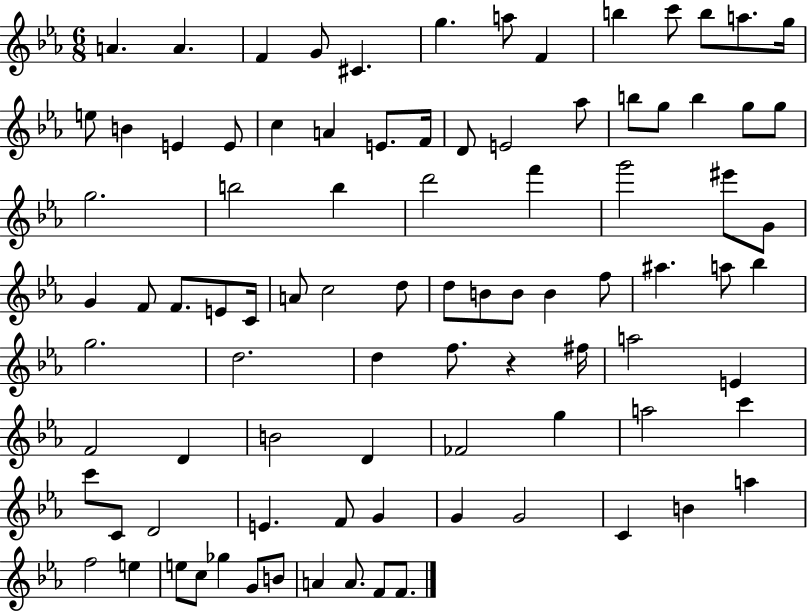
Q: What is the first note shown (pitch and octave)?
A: A4